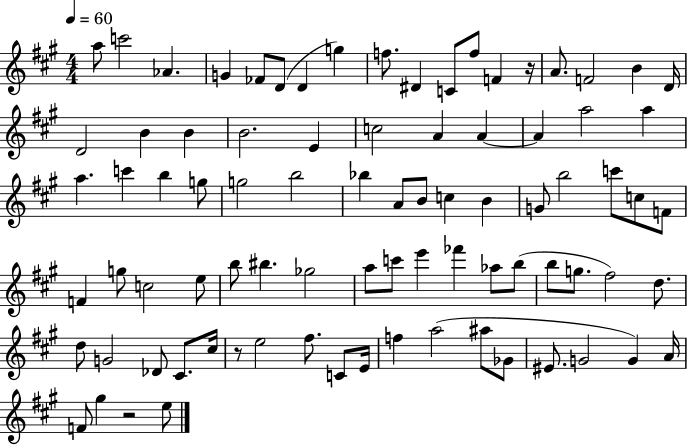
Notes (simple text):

A5/e C6/h Ab4/q. G4/q Fb4/e D4/e D4/q G5/q F5/e. D#4/q C4/e F5/e F4/q R/s A4/e. F4/h B4/q D4/s D4/h B4/q B4/q B4/h. E4/q C5/h A4/q A4/q A4/q A5/h A5/q A5/q. C6/q B5/q G5/e G5/h B5/h Bb5/q A4/e B4/e C5/q B4/q G4/e B5/h C6/e C5/e F4/e F4/q G5/e C5/h E5/e B5/e B#5/q. Gb5/h A5/e C6/e E6/q Fb6/q Ab5/e B5/e B5/e G5/e. F#5/h D5/e. D5/e G4/h Db4/e C#4/e. C#5/s R/e E5/h F#5/e. C4/e E4/s F5/q A5/h A#5/e Gb4/e E#4/e. G4/h G4/q A4/s F4/e G#5/q R/h E5/e